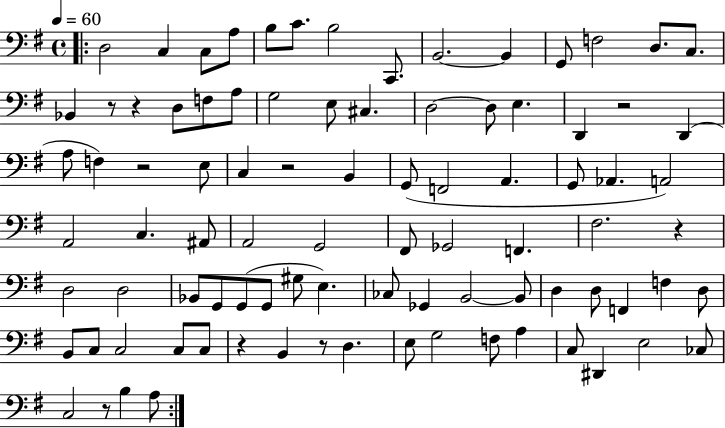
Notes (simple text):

D3/h C3/q C3/e A3/e B3/e C4/e. B3/h C2/e. B2/h. B2/q G2/e F3/h D3/e. C3/e. Bb2/q R/e R/q D3/e F3/e A3/e G3/h E3/e C#3/q. D3/h D3/e E3/q. D2/q R/h D2/q A3/e F3/q R/h E3/e C3/q R/h B2/q G2/e F2/h A2/q. G2/e Ab2/q. A2/h A2/h C3/q. A#2/e A2/h G2/h F#2/e Gb2/h F2/q. F#3/h. R/q D3/h D3/h Bb2/e G2/e G2/e G2/e G#3/e E3/q. Cb3/e Gb2/q B2/h B2/e D3/q D3/e F2/q F3/q D3/e B2/e C3/e C3/h C3/e C3/e R/q B2/q R/e D3/q. E3/e G3/h F3/e A3/q C3/e D#2/q E3/h Cb3/e C3/h R/e B3/q A3/e